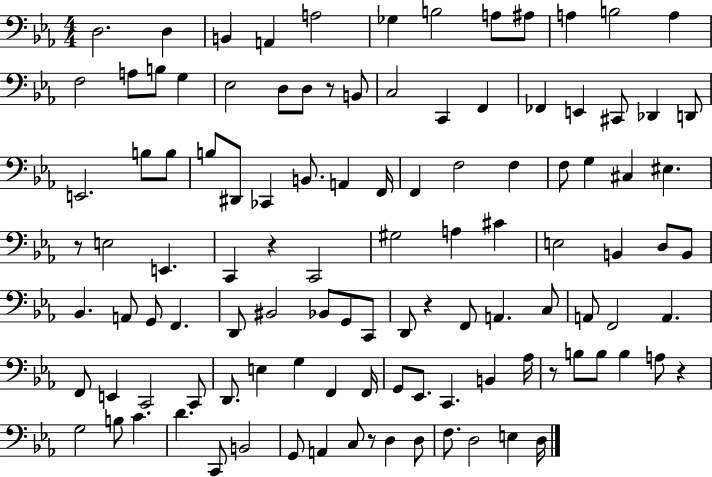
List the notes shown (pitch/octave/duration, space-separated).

D3/h. D3/q B2/q A2/q A3/h Gb3/q B3/h A3/e A#3/e A3/q B3/h A3/q F3/h A3/e B3/e G3/q Eb3/h D3/e D3/e R/e B2/e C3/h C2/q F2/q Fb2/q E2/q C#2/e Db2/q D2/e E2/h. B3/e B3/e B3/e D#2/e Cb2/q B2/e. A2/q F2/s F2/q F3/h F3/q F3/e G3/q C#3/q E#3/q. R/e E3/h E2/q. C2/q R/q C2/h G#3/h A3/q C#4/q E3/h B2/q D3/e B2/e Bb2/q. A2/e G2/e F2/q. D2/e B#2/h Bb2/e G2/e C2/e D2/e R/q F2/e A2/q. C3/e A2/e F2/h A2/q. F2/e E2/q C2/h C2/e D2/e. E3/q G3/q F2/q F2/s G2/e Eb2/e. C2/q. B2/q Ab3/s R/e B3/e B3/e B3/q A3/e R/q G3/h B3/e C4/q. D4/q. C2/e B2/h G2/e A2/q C3/e R/e D3/q D3/e F3/e. D3/h E3/q D3/s